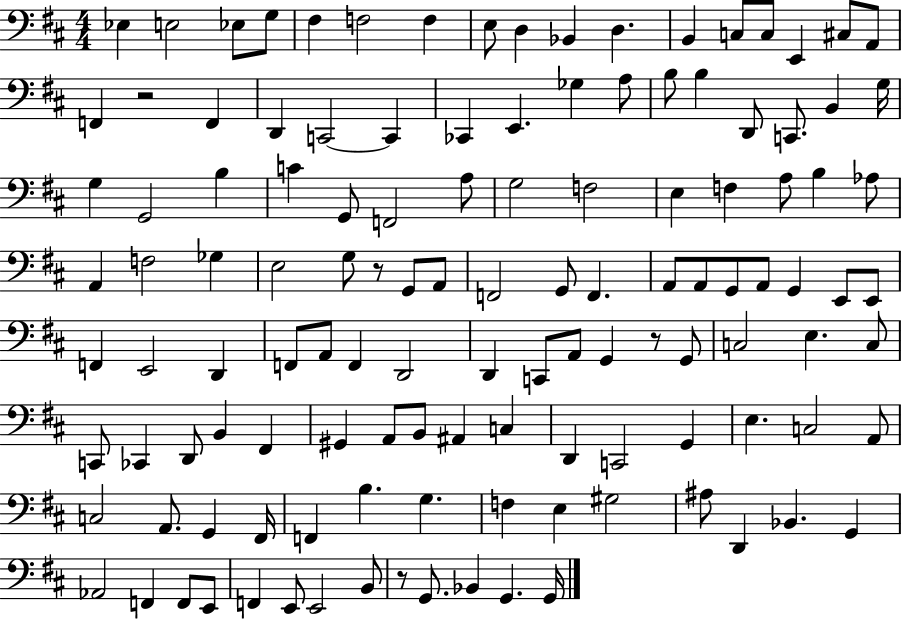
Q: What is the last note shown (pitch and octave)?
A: G2